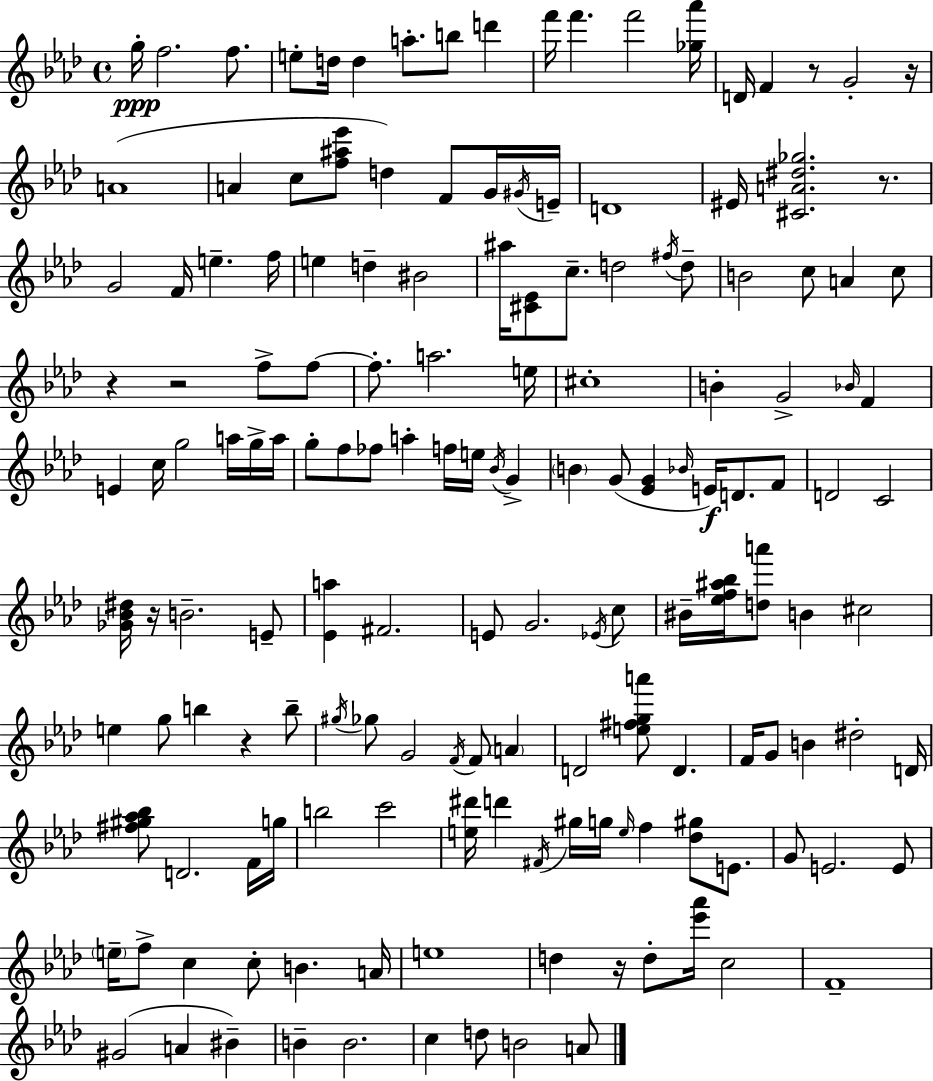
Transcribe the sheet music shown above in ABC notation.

X:1
T:
M:C
L:1/8
K:Fm
!ppp!.g/2 f6 f3/2 | .=e =d/2 =d2 .=a3/2 =b =d'2 | f'/2 f'3 f'4 [_ga']/2 | =D/2 F2 z .G4 z/2 |
(=A8 | =A2 c [f^ae'] =d2) F G/2 {/^G/2} !tenuto!=E/2 | =D8 | ^E/2 [^C=A^d_g]6 z3/2 |
G4 F/2 !tenuto!=e3 f/2 | =e2 !tenuto!=d2 ^B4 | ^a/2 [^CE] !tenuto!=c3/2 =d4 {/^f/2} !tenuto!=d | =B4 c =A2 c |
z2 z4 !accent!f f- | .f3/2 =a6 =e/2 | .^c8 | .=B2 !accent!G4 {_B/2} F2 |
=E2 c/2 g4 =a/2 !accent!g/2 =a/2 | .g f _f .=a2 =f/2 =e/2 {/B/2} !accent!G2 | =B2 (G [EG]2 {_B/2} !f!=E/2) =D3/2 F | =D4 C4 |
[_GB^d]/2 z/2 !tenuto!=B6 !tenuto!=E | [E=a]2 ^F6 | =E G6 {/_E/2} c | !tenuto!^B/2 [ef^a_b]/2 [=d=a'] =B2 ^c4 |
=e2 g =b2 z2 !tenuto!=b | {/^g/2} _g =G4 {/F/2} F =A2 | =D4 [=e^fg=a'] =D3 | F/2 G =B2 .^d4 =D/2 |
[^f^gab] =D6 =F/2 =g/2 | =b4 c'4 | [=e^d']/2 =d'2 {/^F/2} ^g/2 =g/2 {=e/2} =f2 [_d^g] =E3/2 | G =E6 =E |
!tenuto!=e/2 !accent!f c2 .c =B3 =A/2 | =e8 | =d2 z/2 .=d [e'a']/2 c4 | !tenuto!F8 |
(^G4 =A2 !tenuto!^B2) | !tenuto!=B2 =B6 | c2 =d =B4 =A |]